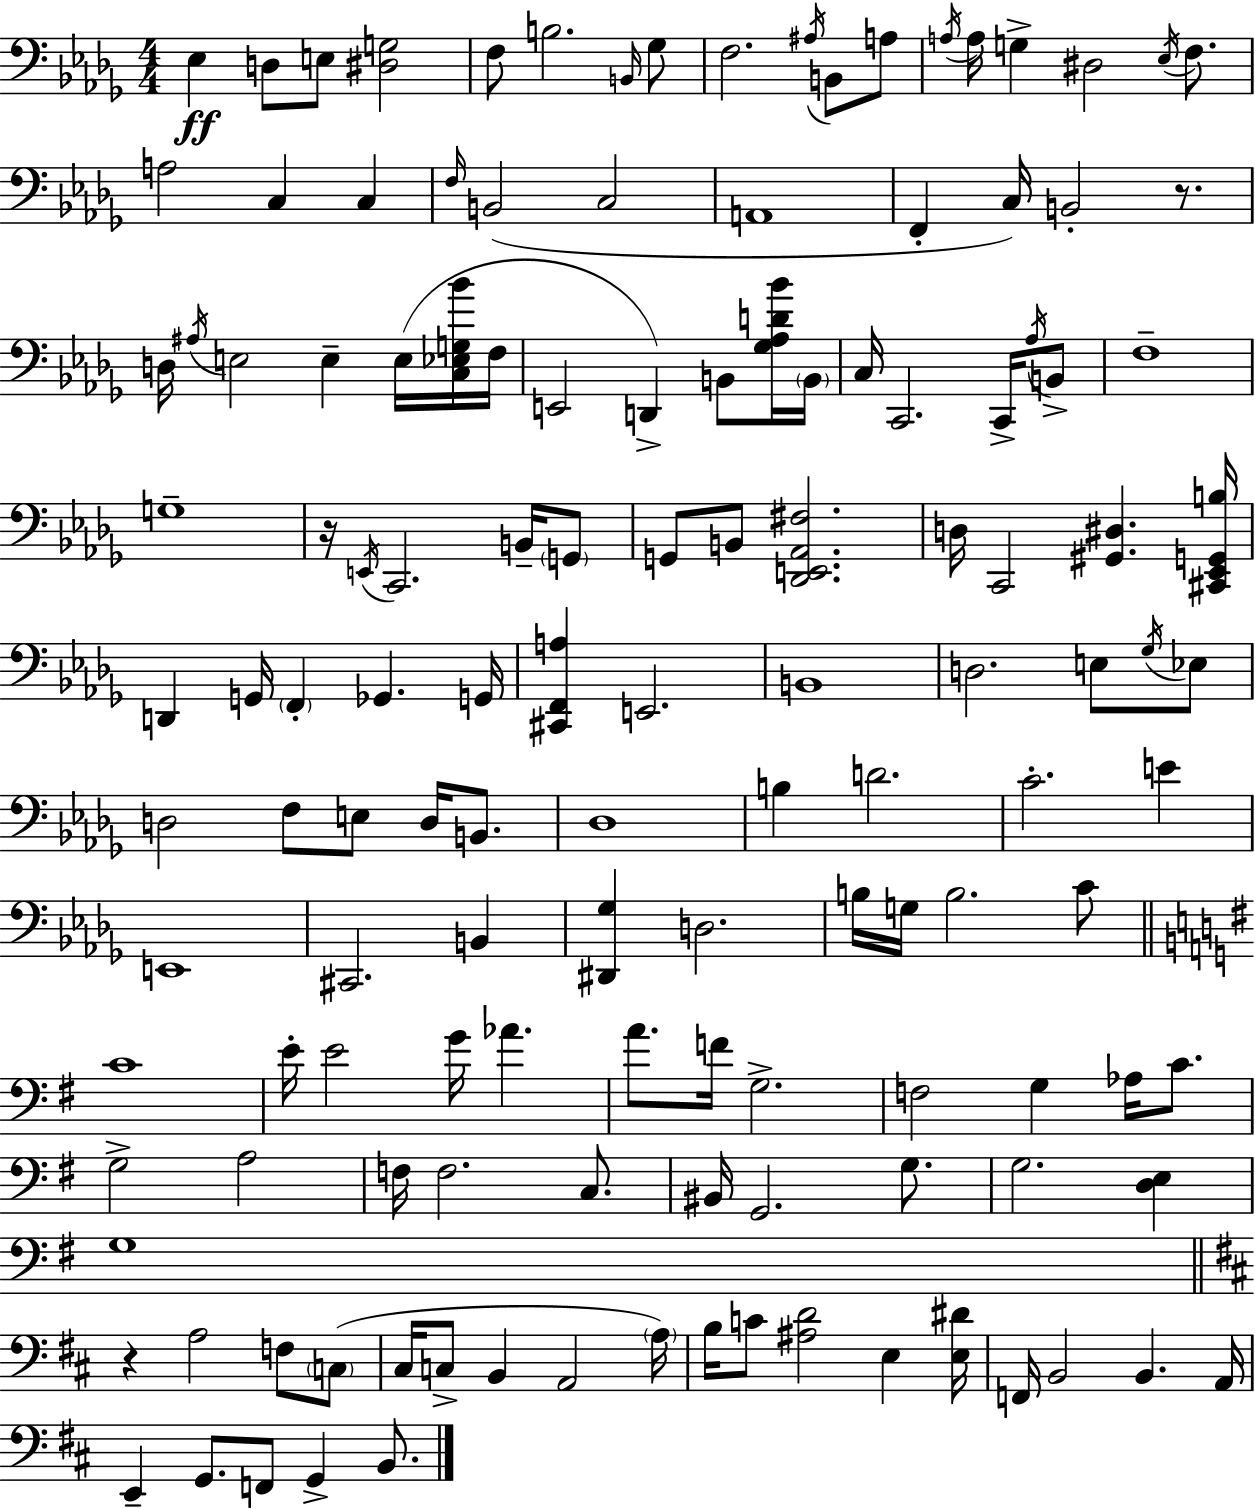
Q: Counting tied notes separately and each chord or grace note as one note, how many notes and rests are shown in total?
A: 137